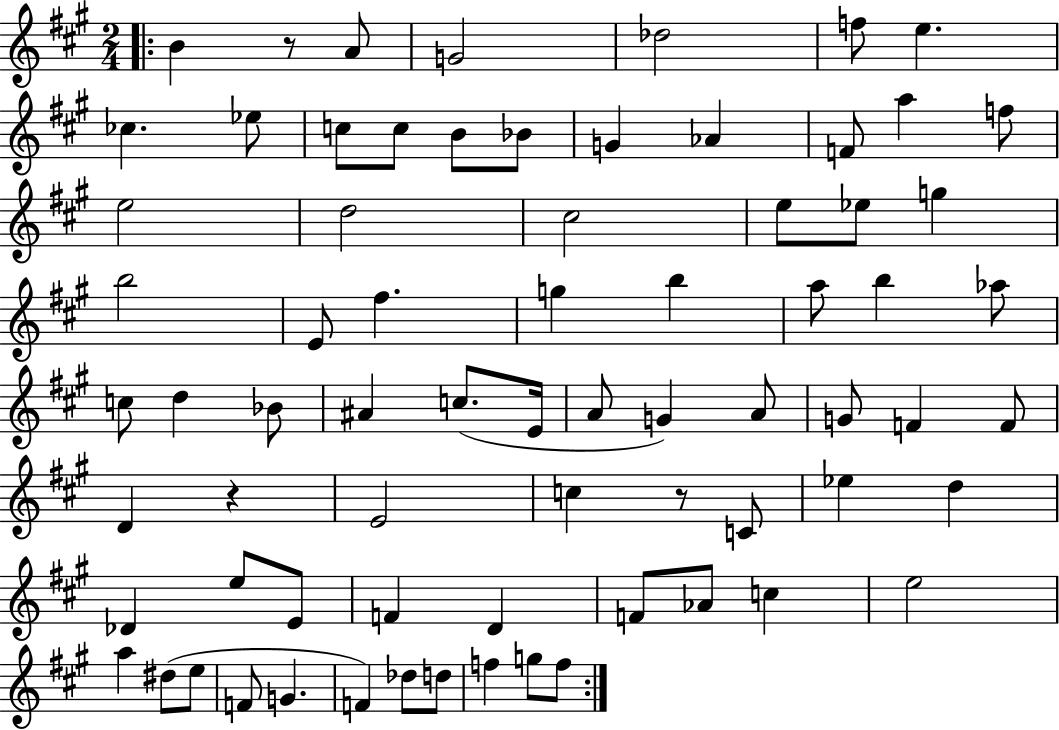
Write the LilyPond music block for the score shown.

{
  \clef treble
  \numericTimeSignature
  \time 2/4
  \key a \major
  \repeat volta 2 { \bar ".|:" b'4 r8 a'8 | g'2 | des''2 | f''8 e''4. | \break ces''4. ees''8 | c''8 c''8 b'8 bes'8 | g'4 aes'4 | f'8 a''4 f''8 | \break e''2 | d''2 | cis''2 | e''8 ees''8 g''4 | \break b''2 | e'8 fis''4. | g''4 b''4 | a''8 b''4 aes''8 | \break c''8 d''4 bes'8 | ais'4 c''8.( e'16 | a'8 g'4) a'8 | g'8 f'4 f'8 | \break d'4 r4 | e'2 | c''4 r8 c'8 | ees''4 d''4 | \break des'4 e''8 e'8 | f'4 d'4 | f'8 aes'8 c''4 | e''2 | \break a''4 dis''8( e''8 | f'8 g'4. | f'4) des''8 d''8 | f''4 g''8 f''8 | \break }
}